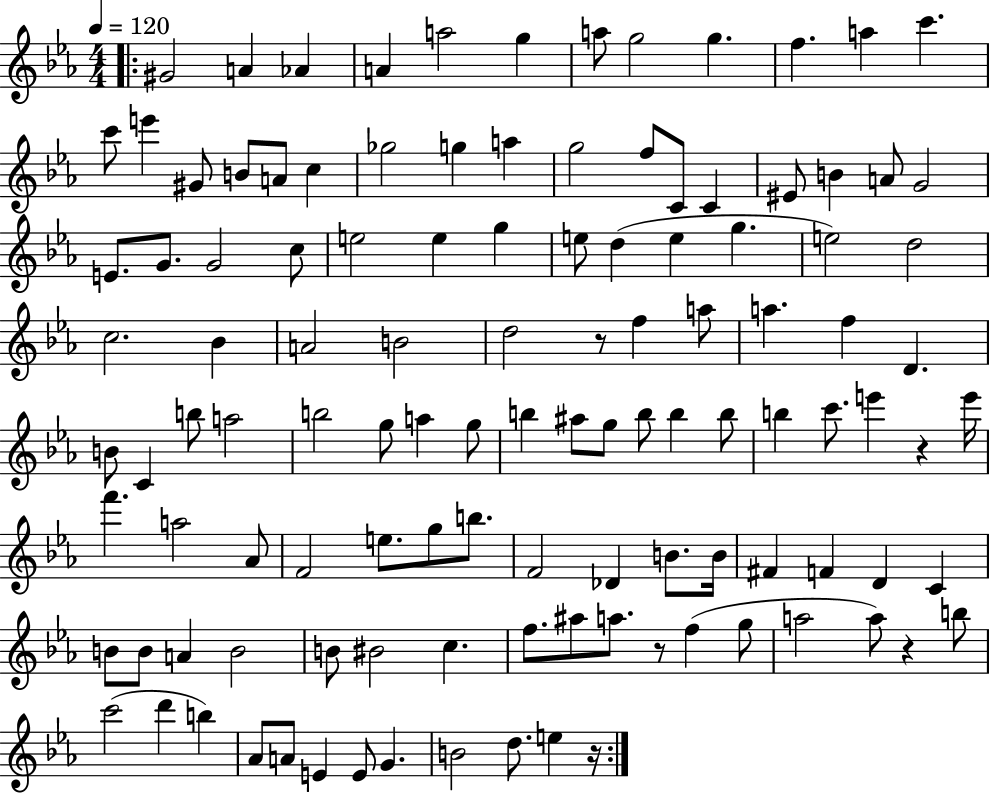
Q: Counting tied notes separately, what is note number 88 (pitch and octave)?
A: A4